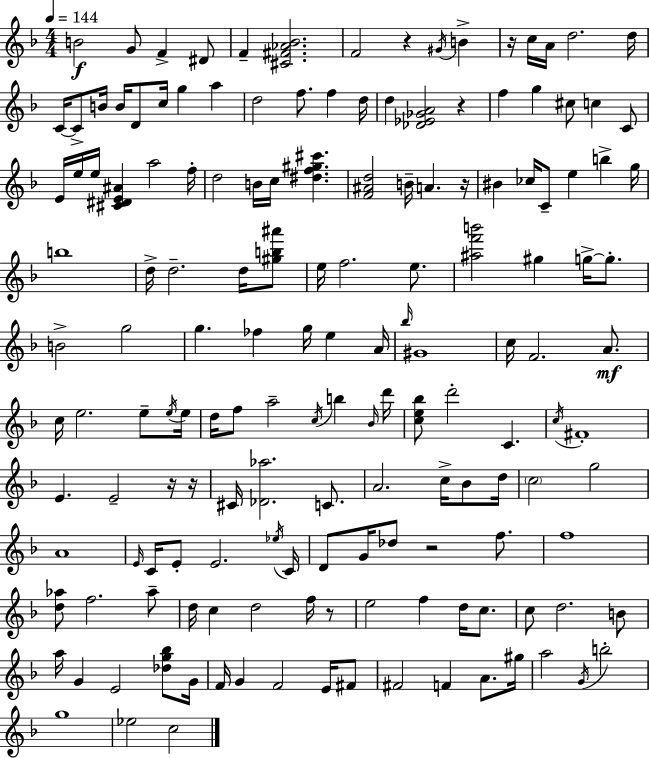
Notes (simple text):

B4/h G4/e F4/q D#4/e F4/q [C#4,F#4,Ab4,Bb4]/h. F4/h R/q {G#4/s} B4/q R/s C5/s A4/s D5/h. D5/s C4/s C4/e B4/s B4/s D4/e C5/s G5/q A5/q D5/h F5/e. F5/q D5/s D5/q [Db4,Eb4,Gb4,A4]/h R/q F5/q G5/q C#5/e C5/q C4/e E4/s E5/s E5/s [C#4,D#4,E4,A#4]/q A5/h F5/s D5/h B4/s C5/s [D#5,F5,G#5,C#6]/q. [F4,A#4,D5]/h B4/s A4/q. R/s B#4/q Cb5/s C4/e E5/q B5/q G5/s B5/w D5/s D5/h. D5/s [G#5,B5,A#6]/e E5/s F5/h. E5/e. [A#5,F6,B6]/h G#5/q G5/s G5/e. B4/h G5/h G5/q. Fb5/q G5/s E5/q A4/s {Bb5/s} G#4/w C5/s F4/h. A4/e. C5/s E5/h. E5/e {E5/s} E5/s D5/s F5/e A5/h {C5/s} B5/q {Bb4/s} D6/s [C5,E5,Bb5]/e D6/h C4/q. {C5/s} F#4/w E4/q. E4/h R/s R/s C#4/s [Db4,Ab5]/h. C4/e. A4/h. C5/s Bb4/e D5/s C5/h G5/h A4/w {E4/s} C4/s E4/e E4/h. {Eb5/s} C4/s D4/e G4/s Db5/e R/h F5/e. F5/w [D5,Ab5]/e F5/h. Ab5/e D5/s C5/q D5/h F5/s R/e E5/h F5/q D5/s C5/e. C5/e D5/h. B4/e A5/s G4/q E4/h [Db5,G5,Bb5]/e G4/s F4/s G4/q F4/h E4/s F#4/e F#4/h F4/q A4/e. G#5/s A5/h {G4/s} B5/h G5/w Eb5/h C5/h